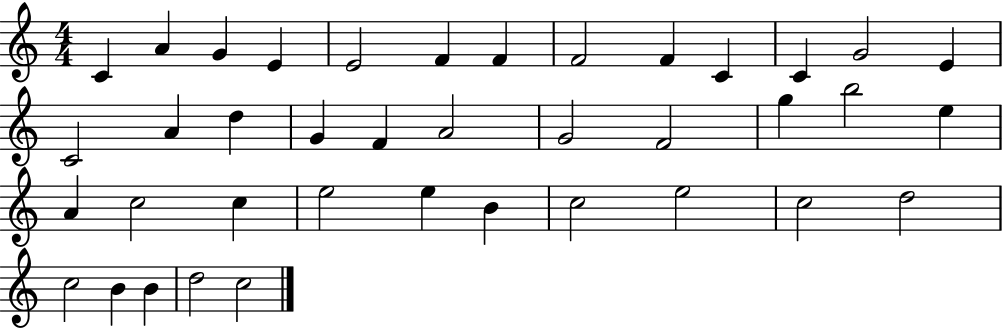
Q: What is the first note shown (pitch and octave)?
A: C4